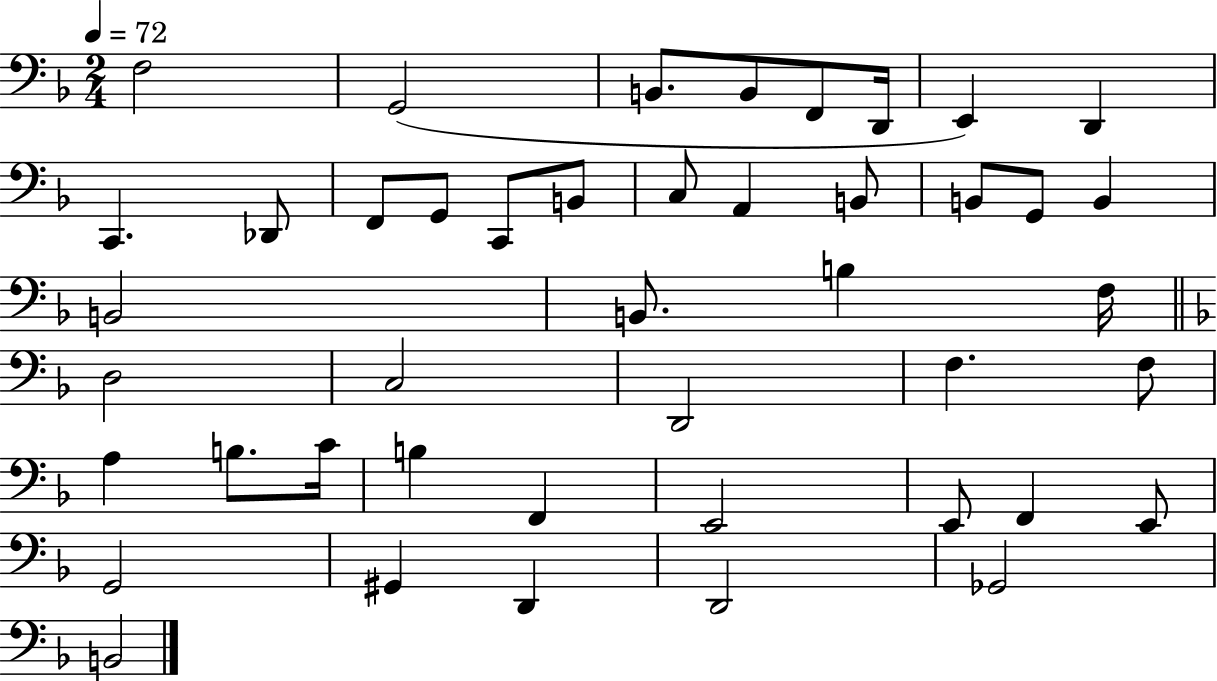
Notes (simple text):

F3/h G2/h B2/e. B2/e F2/e D2/s E2/q D2/q C2/q. Db2/e F2/e G2/e C2/e B2/e C3/e A2/q B2/e B2/e G2/e B2/q B2/h B2/e. B3/q F3/s D3/h C3/h D2/h F3/q. F3/e A3/q B3/e. C4/s B3/q F2/q E2/h E2/e F2/q E2/e G2/h G#2/q D2/q D2/h Gb2/h B2/h